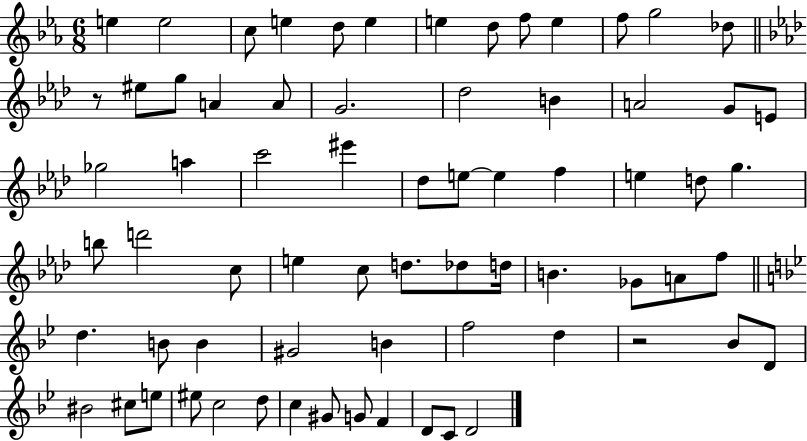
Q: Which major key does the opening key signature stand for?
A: Eb major